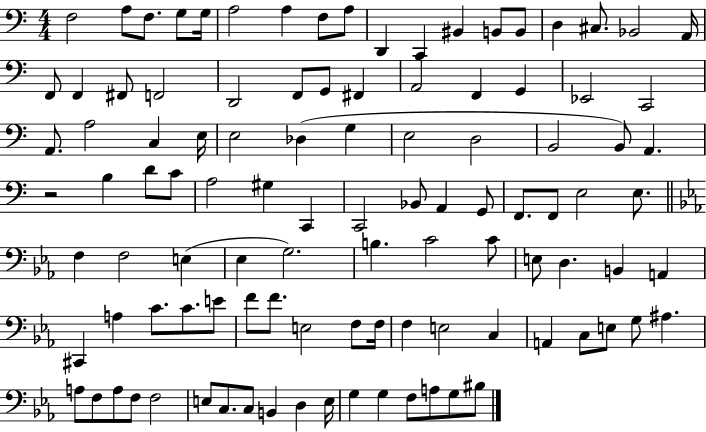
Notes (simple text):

F3/h A3/e F3/e. G3/e G3/s A3/h A3/q F3/e A3/e D2/q C2/q B#2/q B2/e B2/e D3/q C#3/e. Bb2/h A2/s F2/e F2/q F#2/e F2/h D2/h F2/e G2/e F#2/q A2/h F2/q G2/q Eb2/h C2/h A2/e. A3/h C3/q E3/s E3/h Db3/q G3/q E3/h D3/h B2/h B2/e A2/q. R/h B3/q D4/e C4/e A3/h G#3/q C2/q C2/h Bb2/e A2/q G2/e F2/e. F2/e E3/h E3/e. F3/q F3/h E3/q Eb3/q G3/h. B3/q. C4/h C4/e E3/e D3/q. B2/q A2/q C#2/q A3/q C4/e. C4/e. E4/e F4/e F4/e. E3/h F3/e F3/s F3/q E3/h C3/q A2/q C3/e E3/e G3/e A#3/q. A3/e F3/e A3/e F3/e F3/h E3/e C3/e. C3/e B2/q D3/q E3/s G3/q G3/q F3/e A3/e G3/e B#3/e